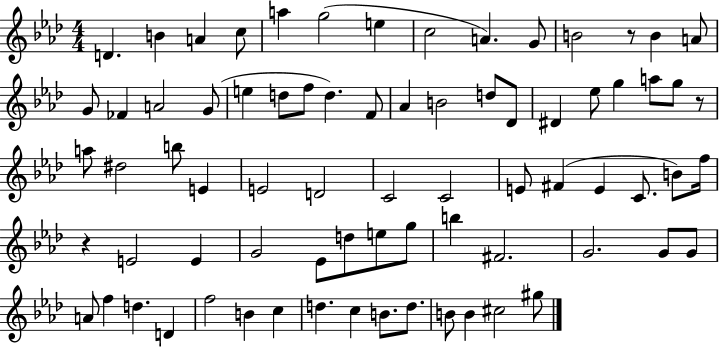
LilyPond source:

{
  \clef treble
  \numericTimeSignature
  \time 4/4
  \key aes \major
  d'4. b'4 a'4 c''8 | a''4 g''2( e''4 | c''2 a'4.) g'8 | b'2 r8 b'4 a'8 | \break g'8 fes'4 a'2 g'8( | e''4 d''8 f''8 d''4.) f'8 | aes'4 b'2 d''8 des'8 | dis'4 ees''8 g''4 a''8 g''8 r8 | \break a''8 dis''2 b''8 e'4 | e'2 d'2 | c'2 c'2 | e'8 fis'4( e'4 c'8. b'8) f''16 | \break r4 e'2 e'4 | g'2 ees'8 d''8 e''8 g''8 | b''4 fis'2. | g'2. g'8 g'8 | \break a'8 f''4 d''4. d'4 | f''2 b'4 c''4 | d''4. c''4 b'8. d''8. | b'8 b'4 cis''2 gis''8 | \break \bar "|."
}